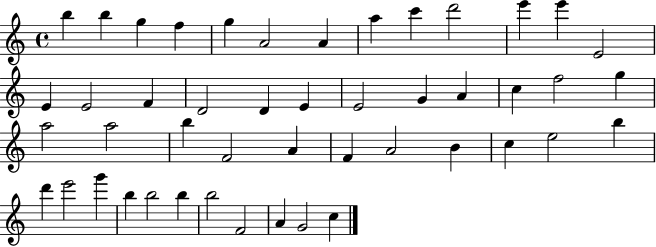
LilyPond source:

{
  \clef treble
  \time 4/4
  \defaultTimeSignature
  \key c \major
  b''4 b''4 g''4 f''4 | g''4 a'2 a'4 | a''4 c'''4 d'''2 | e'''4 e'''4 e'2 | \break e'4 e'2 f'4 | d'2 d'4 e'4 | e'2 g'4 a'4 | c''4 f''2 g''4 | \break a''2 a''2 | b''4 f'2 a'4 | f'4 a'2 b'4 | c''4 e''2 b''4 | \break d'''4 e'''2 g'''4 | b''4 b''2 b''4 | b''2 f'2 | a'4 g'2 c''4 | \break \bar "|."
}